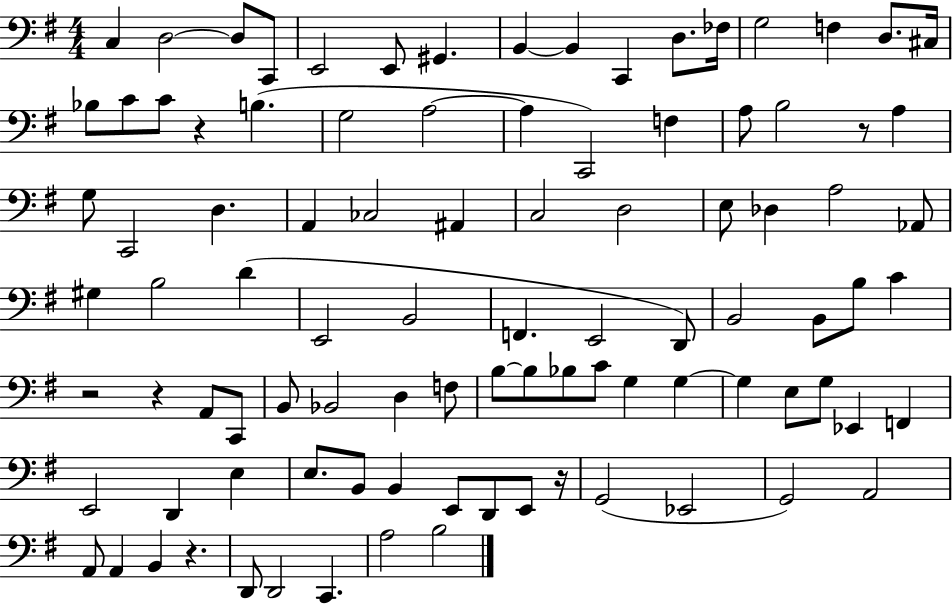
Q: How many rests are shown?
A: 6